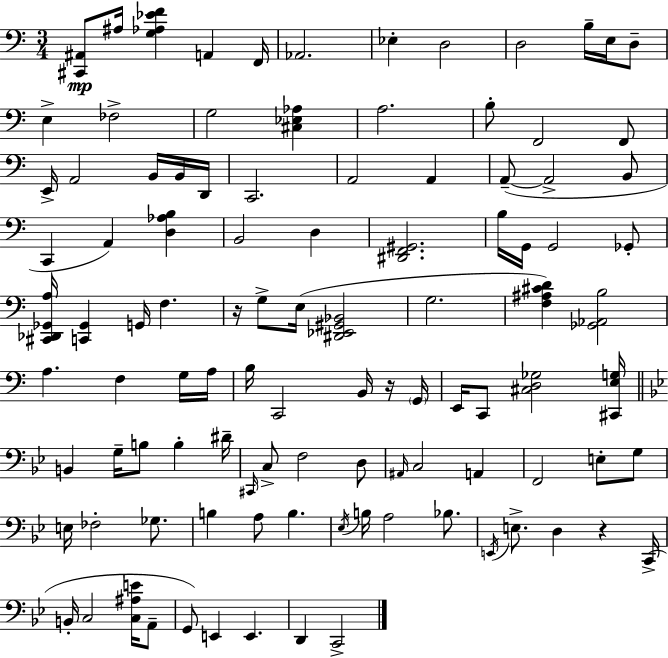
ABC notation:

X:1
T:
M:3/4
L:1/8
K:C clef=bass
!mp![^C,,^A,,] ^A,/2 [G,_A,_EF]2 =A,,2 F,,/2 | _A,,6 | ._E,2 D,4 | D,4 !tenuto!B,/2 E,/2 !tenuto!D, |
!accent!E,2 !accent!_F,4 | G,4 [^C,_E,_A,]2 | A,6 | .B, F,,4 F,, |
!accent!E,,/2 A,,4 B,,/2 B,,/2 D,,/2 | C,,6 | A,,4 A,,2 | (!tenuto!A,,- !accent!A,,4 B,, |
C,,2 A,,2) [D,_A,B,]2 | B,,4 D,2 | [^D,,F,,^G,,]6 | B,/2 G,,/2 G,,4 ._G,, |
[^C,,_D,,_G,,A,]/2 [=C,,_G,,]2 =G,,/2 F,3 | z/2 !accent!G, (E,/2 [^D,,_E,,^G,,_B,,]4 | G,6 | [F,^A,^CD]2) [_G,,_A,,B,]4 |
A,3 F,2 G,/2 A,/2 | B,/2 C,,4 B,,/2 z/2 G,,/2 | E,,/2 C,, [^C,D,_G,]4 [^C,,E,=G,]/2 ||
K:Bb clef=bass
=B,,2 !tenuto!G,/2 =B, .=B,2 !tenuto!^D/2 | {^C,,/2} !accent!=C, F,4 D, | {^A,,/2} C,4 =A,,2 | F,,4 .=E, G, |
=E,/2 ._F,4 _G,3/2 | =B,2 A, =B,3 | {/E,/2} =B,/2 A,4 _B,3/2 | {/=E,,/2} !accent!=E,3/2 D,2 z2 (!accent!C,,/2 |
.=B,,/2 C,4 [C,^A,=E]/2 !tenuto!=A,, | G,,) =E,,2 =E,,3 | D,,2 !accent!C,,4 |]